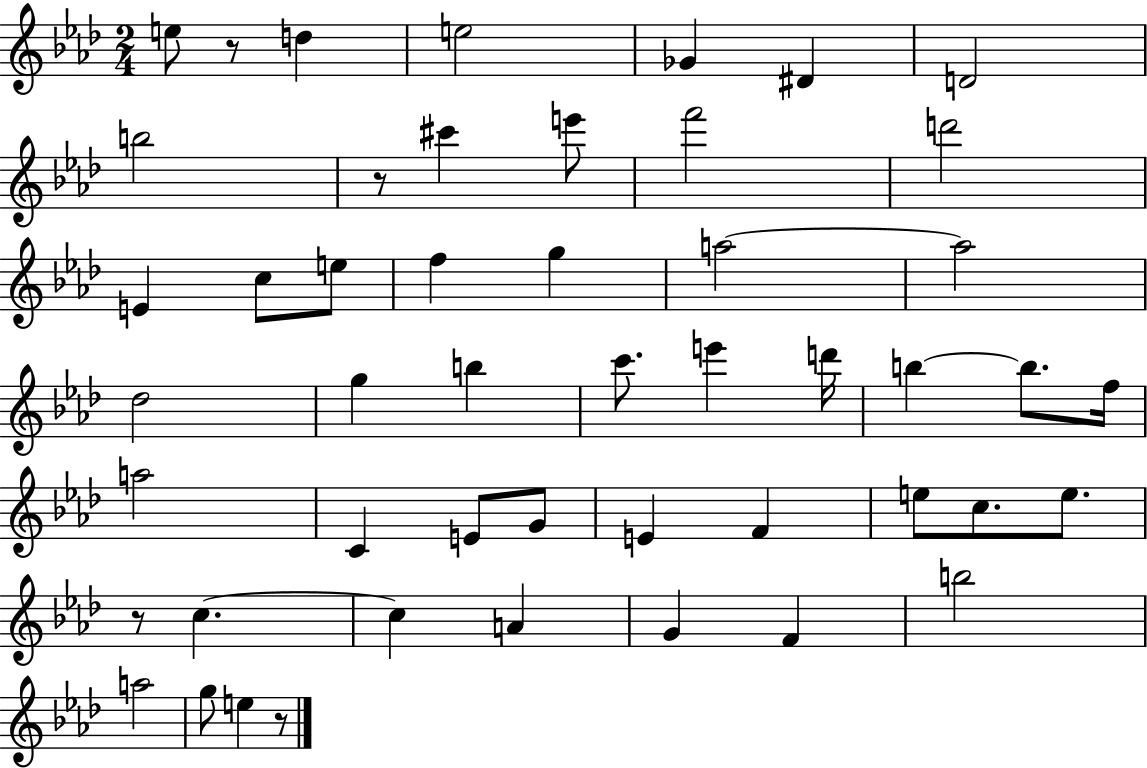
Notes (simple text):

E5/e R/e D5/q E5/h Gb4/q D#4/q D4/h B5/h R/e C#6/q E6/e F6/h D6/h E4/q C5/e E5/e F5/q G5/q A5/h A5/h Db5/h G5/q B5/q C6/e. E6/q D6/s B5/q B5/e. F5/s A5/h C4/q E4/e G4/e E4/q F4/q E5/e C5/e. E5/e. R/e C5/q. C5/q A4/q G4/q F4/q B5/h A5/h G5/e E5/q R/e